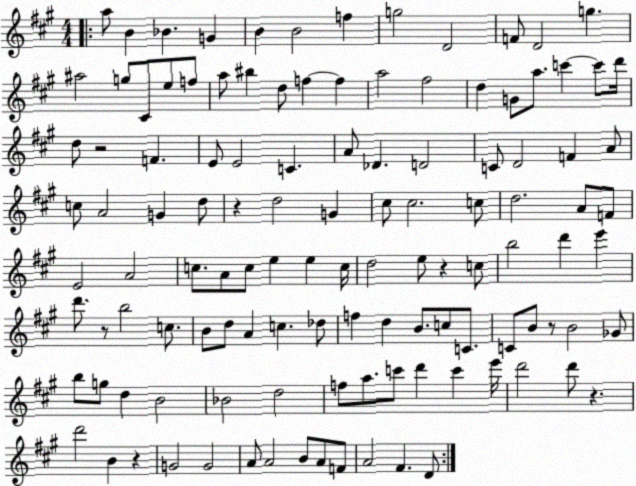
X:1
T:
M:4/4
L:1/8
K:A
|: a B2 _B3 =G2 | B2 B4 =f2 | =g4 D4 | =F D4 =g3 |
^a4 =g C e =f | a ^b2 d =f2- =f2 | a4 f4 | d2 =G a3/2 =c'2- =c' d'/2 |
d z4 =F3 | E E4 =C3 | A _D3 =D4 | =C D4 =F2 A |
=c A4 =G2 d | z2 d4 =G2 | c c6 =c | d6 A =F |
E4 A4 | =c3/2 A =c e2 e2 =c/2 | d4 e z2 =c | b4 d'2 e'2 |
d'3/2 z b4 =c3/2 | B d A2 =c3 _d | =f2 d2 B3/2 =c =C3/2 | =C B z B4 _G |
b =g d2 B4 | _B4 d4 | =f a3/2 =c' d'2 =c'2 e'/2 | d'4 d' z3 |
d'4 B2 z2 | =G4 =G4 | A A4 B A =F | A4 F3 D :|